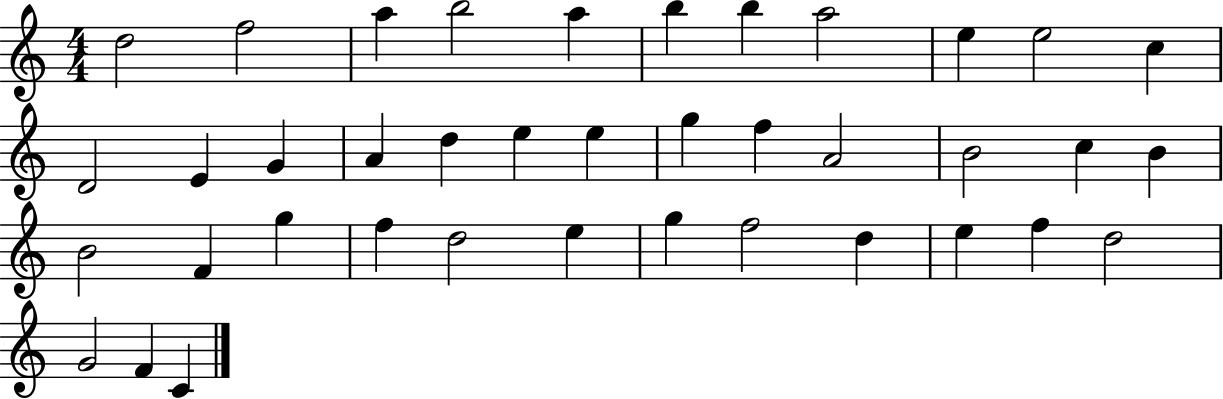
{
  \clef treble
  \numericTimeSignature
  \time 4/4
  \key c \major
  d''2 f''2 | a''4 b''2 a''4 | b''4 b''4 a''2 | e''4 e''2 c''4 | \break d'2 e'4 g'4 | a'4 d''4 e''4 e''4 | g''4 f''4 a'2 | b'2 c''4 b'4 | \break b'2 f'4 g''4 | f''4 d''2 e''4 | g''4 f''2 d''4 | e''4 f''4 d''2 | \break g'2 f'4 c'4 | \bar "|."
}